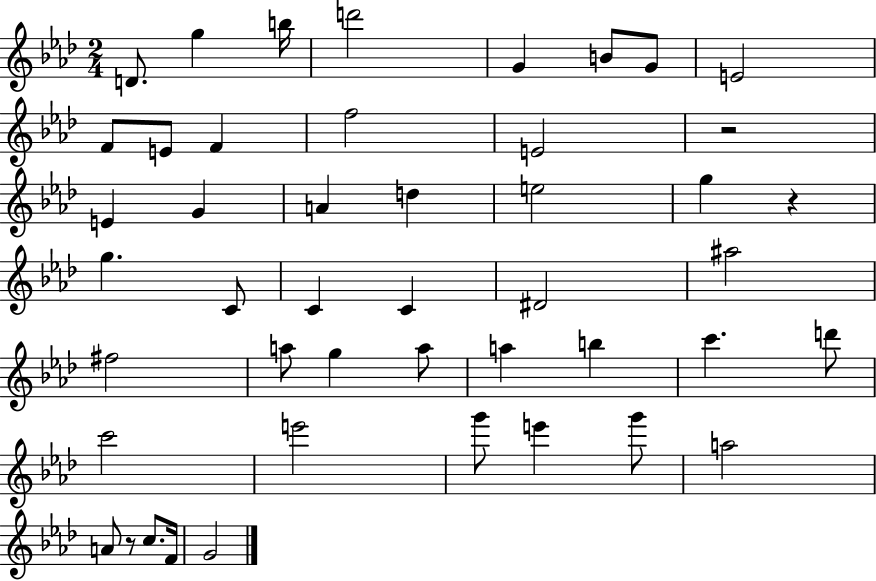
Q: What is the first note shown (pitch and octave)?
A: D4